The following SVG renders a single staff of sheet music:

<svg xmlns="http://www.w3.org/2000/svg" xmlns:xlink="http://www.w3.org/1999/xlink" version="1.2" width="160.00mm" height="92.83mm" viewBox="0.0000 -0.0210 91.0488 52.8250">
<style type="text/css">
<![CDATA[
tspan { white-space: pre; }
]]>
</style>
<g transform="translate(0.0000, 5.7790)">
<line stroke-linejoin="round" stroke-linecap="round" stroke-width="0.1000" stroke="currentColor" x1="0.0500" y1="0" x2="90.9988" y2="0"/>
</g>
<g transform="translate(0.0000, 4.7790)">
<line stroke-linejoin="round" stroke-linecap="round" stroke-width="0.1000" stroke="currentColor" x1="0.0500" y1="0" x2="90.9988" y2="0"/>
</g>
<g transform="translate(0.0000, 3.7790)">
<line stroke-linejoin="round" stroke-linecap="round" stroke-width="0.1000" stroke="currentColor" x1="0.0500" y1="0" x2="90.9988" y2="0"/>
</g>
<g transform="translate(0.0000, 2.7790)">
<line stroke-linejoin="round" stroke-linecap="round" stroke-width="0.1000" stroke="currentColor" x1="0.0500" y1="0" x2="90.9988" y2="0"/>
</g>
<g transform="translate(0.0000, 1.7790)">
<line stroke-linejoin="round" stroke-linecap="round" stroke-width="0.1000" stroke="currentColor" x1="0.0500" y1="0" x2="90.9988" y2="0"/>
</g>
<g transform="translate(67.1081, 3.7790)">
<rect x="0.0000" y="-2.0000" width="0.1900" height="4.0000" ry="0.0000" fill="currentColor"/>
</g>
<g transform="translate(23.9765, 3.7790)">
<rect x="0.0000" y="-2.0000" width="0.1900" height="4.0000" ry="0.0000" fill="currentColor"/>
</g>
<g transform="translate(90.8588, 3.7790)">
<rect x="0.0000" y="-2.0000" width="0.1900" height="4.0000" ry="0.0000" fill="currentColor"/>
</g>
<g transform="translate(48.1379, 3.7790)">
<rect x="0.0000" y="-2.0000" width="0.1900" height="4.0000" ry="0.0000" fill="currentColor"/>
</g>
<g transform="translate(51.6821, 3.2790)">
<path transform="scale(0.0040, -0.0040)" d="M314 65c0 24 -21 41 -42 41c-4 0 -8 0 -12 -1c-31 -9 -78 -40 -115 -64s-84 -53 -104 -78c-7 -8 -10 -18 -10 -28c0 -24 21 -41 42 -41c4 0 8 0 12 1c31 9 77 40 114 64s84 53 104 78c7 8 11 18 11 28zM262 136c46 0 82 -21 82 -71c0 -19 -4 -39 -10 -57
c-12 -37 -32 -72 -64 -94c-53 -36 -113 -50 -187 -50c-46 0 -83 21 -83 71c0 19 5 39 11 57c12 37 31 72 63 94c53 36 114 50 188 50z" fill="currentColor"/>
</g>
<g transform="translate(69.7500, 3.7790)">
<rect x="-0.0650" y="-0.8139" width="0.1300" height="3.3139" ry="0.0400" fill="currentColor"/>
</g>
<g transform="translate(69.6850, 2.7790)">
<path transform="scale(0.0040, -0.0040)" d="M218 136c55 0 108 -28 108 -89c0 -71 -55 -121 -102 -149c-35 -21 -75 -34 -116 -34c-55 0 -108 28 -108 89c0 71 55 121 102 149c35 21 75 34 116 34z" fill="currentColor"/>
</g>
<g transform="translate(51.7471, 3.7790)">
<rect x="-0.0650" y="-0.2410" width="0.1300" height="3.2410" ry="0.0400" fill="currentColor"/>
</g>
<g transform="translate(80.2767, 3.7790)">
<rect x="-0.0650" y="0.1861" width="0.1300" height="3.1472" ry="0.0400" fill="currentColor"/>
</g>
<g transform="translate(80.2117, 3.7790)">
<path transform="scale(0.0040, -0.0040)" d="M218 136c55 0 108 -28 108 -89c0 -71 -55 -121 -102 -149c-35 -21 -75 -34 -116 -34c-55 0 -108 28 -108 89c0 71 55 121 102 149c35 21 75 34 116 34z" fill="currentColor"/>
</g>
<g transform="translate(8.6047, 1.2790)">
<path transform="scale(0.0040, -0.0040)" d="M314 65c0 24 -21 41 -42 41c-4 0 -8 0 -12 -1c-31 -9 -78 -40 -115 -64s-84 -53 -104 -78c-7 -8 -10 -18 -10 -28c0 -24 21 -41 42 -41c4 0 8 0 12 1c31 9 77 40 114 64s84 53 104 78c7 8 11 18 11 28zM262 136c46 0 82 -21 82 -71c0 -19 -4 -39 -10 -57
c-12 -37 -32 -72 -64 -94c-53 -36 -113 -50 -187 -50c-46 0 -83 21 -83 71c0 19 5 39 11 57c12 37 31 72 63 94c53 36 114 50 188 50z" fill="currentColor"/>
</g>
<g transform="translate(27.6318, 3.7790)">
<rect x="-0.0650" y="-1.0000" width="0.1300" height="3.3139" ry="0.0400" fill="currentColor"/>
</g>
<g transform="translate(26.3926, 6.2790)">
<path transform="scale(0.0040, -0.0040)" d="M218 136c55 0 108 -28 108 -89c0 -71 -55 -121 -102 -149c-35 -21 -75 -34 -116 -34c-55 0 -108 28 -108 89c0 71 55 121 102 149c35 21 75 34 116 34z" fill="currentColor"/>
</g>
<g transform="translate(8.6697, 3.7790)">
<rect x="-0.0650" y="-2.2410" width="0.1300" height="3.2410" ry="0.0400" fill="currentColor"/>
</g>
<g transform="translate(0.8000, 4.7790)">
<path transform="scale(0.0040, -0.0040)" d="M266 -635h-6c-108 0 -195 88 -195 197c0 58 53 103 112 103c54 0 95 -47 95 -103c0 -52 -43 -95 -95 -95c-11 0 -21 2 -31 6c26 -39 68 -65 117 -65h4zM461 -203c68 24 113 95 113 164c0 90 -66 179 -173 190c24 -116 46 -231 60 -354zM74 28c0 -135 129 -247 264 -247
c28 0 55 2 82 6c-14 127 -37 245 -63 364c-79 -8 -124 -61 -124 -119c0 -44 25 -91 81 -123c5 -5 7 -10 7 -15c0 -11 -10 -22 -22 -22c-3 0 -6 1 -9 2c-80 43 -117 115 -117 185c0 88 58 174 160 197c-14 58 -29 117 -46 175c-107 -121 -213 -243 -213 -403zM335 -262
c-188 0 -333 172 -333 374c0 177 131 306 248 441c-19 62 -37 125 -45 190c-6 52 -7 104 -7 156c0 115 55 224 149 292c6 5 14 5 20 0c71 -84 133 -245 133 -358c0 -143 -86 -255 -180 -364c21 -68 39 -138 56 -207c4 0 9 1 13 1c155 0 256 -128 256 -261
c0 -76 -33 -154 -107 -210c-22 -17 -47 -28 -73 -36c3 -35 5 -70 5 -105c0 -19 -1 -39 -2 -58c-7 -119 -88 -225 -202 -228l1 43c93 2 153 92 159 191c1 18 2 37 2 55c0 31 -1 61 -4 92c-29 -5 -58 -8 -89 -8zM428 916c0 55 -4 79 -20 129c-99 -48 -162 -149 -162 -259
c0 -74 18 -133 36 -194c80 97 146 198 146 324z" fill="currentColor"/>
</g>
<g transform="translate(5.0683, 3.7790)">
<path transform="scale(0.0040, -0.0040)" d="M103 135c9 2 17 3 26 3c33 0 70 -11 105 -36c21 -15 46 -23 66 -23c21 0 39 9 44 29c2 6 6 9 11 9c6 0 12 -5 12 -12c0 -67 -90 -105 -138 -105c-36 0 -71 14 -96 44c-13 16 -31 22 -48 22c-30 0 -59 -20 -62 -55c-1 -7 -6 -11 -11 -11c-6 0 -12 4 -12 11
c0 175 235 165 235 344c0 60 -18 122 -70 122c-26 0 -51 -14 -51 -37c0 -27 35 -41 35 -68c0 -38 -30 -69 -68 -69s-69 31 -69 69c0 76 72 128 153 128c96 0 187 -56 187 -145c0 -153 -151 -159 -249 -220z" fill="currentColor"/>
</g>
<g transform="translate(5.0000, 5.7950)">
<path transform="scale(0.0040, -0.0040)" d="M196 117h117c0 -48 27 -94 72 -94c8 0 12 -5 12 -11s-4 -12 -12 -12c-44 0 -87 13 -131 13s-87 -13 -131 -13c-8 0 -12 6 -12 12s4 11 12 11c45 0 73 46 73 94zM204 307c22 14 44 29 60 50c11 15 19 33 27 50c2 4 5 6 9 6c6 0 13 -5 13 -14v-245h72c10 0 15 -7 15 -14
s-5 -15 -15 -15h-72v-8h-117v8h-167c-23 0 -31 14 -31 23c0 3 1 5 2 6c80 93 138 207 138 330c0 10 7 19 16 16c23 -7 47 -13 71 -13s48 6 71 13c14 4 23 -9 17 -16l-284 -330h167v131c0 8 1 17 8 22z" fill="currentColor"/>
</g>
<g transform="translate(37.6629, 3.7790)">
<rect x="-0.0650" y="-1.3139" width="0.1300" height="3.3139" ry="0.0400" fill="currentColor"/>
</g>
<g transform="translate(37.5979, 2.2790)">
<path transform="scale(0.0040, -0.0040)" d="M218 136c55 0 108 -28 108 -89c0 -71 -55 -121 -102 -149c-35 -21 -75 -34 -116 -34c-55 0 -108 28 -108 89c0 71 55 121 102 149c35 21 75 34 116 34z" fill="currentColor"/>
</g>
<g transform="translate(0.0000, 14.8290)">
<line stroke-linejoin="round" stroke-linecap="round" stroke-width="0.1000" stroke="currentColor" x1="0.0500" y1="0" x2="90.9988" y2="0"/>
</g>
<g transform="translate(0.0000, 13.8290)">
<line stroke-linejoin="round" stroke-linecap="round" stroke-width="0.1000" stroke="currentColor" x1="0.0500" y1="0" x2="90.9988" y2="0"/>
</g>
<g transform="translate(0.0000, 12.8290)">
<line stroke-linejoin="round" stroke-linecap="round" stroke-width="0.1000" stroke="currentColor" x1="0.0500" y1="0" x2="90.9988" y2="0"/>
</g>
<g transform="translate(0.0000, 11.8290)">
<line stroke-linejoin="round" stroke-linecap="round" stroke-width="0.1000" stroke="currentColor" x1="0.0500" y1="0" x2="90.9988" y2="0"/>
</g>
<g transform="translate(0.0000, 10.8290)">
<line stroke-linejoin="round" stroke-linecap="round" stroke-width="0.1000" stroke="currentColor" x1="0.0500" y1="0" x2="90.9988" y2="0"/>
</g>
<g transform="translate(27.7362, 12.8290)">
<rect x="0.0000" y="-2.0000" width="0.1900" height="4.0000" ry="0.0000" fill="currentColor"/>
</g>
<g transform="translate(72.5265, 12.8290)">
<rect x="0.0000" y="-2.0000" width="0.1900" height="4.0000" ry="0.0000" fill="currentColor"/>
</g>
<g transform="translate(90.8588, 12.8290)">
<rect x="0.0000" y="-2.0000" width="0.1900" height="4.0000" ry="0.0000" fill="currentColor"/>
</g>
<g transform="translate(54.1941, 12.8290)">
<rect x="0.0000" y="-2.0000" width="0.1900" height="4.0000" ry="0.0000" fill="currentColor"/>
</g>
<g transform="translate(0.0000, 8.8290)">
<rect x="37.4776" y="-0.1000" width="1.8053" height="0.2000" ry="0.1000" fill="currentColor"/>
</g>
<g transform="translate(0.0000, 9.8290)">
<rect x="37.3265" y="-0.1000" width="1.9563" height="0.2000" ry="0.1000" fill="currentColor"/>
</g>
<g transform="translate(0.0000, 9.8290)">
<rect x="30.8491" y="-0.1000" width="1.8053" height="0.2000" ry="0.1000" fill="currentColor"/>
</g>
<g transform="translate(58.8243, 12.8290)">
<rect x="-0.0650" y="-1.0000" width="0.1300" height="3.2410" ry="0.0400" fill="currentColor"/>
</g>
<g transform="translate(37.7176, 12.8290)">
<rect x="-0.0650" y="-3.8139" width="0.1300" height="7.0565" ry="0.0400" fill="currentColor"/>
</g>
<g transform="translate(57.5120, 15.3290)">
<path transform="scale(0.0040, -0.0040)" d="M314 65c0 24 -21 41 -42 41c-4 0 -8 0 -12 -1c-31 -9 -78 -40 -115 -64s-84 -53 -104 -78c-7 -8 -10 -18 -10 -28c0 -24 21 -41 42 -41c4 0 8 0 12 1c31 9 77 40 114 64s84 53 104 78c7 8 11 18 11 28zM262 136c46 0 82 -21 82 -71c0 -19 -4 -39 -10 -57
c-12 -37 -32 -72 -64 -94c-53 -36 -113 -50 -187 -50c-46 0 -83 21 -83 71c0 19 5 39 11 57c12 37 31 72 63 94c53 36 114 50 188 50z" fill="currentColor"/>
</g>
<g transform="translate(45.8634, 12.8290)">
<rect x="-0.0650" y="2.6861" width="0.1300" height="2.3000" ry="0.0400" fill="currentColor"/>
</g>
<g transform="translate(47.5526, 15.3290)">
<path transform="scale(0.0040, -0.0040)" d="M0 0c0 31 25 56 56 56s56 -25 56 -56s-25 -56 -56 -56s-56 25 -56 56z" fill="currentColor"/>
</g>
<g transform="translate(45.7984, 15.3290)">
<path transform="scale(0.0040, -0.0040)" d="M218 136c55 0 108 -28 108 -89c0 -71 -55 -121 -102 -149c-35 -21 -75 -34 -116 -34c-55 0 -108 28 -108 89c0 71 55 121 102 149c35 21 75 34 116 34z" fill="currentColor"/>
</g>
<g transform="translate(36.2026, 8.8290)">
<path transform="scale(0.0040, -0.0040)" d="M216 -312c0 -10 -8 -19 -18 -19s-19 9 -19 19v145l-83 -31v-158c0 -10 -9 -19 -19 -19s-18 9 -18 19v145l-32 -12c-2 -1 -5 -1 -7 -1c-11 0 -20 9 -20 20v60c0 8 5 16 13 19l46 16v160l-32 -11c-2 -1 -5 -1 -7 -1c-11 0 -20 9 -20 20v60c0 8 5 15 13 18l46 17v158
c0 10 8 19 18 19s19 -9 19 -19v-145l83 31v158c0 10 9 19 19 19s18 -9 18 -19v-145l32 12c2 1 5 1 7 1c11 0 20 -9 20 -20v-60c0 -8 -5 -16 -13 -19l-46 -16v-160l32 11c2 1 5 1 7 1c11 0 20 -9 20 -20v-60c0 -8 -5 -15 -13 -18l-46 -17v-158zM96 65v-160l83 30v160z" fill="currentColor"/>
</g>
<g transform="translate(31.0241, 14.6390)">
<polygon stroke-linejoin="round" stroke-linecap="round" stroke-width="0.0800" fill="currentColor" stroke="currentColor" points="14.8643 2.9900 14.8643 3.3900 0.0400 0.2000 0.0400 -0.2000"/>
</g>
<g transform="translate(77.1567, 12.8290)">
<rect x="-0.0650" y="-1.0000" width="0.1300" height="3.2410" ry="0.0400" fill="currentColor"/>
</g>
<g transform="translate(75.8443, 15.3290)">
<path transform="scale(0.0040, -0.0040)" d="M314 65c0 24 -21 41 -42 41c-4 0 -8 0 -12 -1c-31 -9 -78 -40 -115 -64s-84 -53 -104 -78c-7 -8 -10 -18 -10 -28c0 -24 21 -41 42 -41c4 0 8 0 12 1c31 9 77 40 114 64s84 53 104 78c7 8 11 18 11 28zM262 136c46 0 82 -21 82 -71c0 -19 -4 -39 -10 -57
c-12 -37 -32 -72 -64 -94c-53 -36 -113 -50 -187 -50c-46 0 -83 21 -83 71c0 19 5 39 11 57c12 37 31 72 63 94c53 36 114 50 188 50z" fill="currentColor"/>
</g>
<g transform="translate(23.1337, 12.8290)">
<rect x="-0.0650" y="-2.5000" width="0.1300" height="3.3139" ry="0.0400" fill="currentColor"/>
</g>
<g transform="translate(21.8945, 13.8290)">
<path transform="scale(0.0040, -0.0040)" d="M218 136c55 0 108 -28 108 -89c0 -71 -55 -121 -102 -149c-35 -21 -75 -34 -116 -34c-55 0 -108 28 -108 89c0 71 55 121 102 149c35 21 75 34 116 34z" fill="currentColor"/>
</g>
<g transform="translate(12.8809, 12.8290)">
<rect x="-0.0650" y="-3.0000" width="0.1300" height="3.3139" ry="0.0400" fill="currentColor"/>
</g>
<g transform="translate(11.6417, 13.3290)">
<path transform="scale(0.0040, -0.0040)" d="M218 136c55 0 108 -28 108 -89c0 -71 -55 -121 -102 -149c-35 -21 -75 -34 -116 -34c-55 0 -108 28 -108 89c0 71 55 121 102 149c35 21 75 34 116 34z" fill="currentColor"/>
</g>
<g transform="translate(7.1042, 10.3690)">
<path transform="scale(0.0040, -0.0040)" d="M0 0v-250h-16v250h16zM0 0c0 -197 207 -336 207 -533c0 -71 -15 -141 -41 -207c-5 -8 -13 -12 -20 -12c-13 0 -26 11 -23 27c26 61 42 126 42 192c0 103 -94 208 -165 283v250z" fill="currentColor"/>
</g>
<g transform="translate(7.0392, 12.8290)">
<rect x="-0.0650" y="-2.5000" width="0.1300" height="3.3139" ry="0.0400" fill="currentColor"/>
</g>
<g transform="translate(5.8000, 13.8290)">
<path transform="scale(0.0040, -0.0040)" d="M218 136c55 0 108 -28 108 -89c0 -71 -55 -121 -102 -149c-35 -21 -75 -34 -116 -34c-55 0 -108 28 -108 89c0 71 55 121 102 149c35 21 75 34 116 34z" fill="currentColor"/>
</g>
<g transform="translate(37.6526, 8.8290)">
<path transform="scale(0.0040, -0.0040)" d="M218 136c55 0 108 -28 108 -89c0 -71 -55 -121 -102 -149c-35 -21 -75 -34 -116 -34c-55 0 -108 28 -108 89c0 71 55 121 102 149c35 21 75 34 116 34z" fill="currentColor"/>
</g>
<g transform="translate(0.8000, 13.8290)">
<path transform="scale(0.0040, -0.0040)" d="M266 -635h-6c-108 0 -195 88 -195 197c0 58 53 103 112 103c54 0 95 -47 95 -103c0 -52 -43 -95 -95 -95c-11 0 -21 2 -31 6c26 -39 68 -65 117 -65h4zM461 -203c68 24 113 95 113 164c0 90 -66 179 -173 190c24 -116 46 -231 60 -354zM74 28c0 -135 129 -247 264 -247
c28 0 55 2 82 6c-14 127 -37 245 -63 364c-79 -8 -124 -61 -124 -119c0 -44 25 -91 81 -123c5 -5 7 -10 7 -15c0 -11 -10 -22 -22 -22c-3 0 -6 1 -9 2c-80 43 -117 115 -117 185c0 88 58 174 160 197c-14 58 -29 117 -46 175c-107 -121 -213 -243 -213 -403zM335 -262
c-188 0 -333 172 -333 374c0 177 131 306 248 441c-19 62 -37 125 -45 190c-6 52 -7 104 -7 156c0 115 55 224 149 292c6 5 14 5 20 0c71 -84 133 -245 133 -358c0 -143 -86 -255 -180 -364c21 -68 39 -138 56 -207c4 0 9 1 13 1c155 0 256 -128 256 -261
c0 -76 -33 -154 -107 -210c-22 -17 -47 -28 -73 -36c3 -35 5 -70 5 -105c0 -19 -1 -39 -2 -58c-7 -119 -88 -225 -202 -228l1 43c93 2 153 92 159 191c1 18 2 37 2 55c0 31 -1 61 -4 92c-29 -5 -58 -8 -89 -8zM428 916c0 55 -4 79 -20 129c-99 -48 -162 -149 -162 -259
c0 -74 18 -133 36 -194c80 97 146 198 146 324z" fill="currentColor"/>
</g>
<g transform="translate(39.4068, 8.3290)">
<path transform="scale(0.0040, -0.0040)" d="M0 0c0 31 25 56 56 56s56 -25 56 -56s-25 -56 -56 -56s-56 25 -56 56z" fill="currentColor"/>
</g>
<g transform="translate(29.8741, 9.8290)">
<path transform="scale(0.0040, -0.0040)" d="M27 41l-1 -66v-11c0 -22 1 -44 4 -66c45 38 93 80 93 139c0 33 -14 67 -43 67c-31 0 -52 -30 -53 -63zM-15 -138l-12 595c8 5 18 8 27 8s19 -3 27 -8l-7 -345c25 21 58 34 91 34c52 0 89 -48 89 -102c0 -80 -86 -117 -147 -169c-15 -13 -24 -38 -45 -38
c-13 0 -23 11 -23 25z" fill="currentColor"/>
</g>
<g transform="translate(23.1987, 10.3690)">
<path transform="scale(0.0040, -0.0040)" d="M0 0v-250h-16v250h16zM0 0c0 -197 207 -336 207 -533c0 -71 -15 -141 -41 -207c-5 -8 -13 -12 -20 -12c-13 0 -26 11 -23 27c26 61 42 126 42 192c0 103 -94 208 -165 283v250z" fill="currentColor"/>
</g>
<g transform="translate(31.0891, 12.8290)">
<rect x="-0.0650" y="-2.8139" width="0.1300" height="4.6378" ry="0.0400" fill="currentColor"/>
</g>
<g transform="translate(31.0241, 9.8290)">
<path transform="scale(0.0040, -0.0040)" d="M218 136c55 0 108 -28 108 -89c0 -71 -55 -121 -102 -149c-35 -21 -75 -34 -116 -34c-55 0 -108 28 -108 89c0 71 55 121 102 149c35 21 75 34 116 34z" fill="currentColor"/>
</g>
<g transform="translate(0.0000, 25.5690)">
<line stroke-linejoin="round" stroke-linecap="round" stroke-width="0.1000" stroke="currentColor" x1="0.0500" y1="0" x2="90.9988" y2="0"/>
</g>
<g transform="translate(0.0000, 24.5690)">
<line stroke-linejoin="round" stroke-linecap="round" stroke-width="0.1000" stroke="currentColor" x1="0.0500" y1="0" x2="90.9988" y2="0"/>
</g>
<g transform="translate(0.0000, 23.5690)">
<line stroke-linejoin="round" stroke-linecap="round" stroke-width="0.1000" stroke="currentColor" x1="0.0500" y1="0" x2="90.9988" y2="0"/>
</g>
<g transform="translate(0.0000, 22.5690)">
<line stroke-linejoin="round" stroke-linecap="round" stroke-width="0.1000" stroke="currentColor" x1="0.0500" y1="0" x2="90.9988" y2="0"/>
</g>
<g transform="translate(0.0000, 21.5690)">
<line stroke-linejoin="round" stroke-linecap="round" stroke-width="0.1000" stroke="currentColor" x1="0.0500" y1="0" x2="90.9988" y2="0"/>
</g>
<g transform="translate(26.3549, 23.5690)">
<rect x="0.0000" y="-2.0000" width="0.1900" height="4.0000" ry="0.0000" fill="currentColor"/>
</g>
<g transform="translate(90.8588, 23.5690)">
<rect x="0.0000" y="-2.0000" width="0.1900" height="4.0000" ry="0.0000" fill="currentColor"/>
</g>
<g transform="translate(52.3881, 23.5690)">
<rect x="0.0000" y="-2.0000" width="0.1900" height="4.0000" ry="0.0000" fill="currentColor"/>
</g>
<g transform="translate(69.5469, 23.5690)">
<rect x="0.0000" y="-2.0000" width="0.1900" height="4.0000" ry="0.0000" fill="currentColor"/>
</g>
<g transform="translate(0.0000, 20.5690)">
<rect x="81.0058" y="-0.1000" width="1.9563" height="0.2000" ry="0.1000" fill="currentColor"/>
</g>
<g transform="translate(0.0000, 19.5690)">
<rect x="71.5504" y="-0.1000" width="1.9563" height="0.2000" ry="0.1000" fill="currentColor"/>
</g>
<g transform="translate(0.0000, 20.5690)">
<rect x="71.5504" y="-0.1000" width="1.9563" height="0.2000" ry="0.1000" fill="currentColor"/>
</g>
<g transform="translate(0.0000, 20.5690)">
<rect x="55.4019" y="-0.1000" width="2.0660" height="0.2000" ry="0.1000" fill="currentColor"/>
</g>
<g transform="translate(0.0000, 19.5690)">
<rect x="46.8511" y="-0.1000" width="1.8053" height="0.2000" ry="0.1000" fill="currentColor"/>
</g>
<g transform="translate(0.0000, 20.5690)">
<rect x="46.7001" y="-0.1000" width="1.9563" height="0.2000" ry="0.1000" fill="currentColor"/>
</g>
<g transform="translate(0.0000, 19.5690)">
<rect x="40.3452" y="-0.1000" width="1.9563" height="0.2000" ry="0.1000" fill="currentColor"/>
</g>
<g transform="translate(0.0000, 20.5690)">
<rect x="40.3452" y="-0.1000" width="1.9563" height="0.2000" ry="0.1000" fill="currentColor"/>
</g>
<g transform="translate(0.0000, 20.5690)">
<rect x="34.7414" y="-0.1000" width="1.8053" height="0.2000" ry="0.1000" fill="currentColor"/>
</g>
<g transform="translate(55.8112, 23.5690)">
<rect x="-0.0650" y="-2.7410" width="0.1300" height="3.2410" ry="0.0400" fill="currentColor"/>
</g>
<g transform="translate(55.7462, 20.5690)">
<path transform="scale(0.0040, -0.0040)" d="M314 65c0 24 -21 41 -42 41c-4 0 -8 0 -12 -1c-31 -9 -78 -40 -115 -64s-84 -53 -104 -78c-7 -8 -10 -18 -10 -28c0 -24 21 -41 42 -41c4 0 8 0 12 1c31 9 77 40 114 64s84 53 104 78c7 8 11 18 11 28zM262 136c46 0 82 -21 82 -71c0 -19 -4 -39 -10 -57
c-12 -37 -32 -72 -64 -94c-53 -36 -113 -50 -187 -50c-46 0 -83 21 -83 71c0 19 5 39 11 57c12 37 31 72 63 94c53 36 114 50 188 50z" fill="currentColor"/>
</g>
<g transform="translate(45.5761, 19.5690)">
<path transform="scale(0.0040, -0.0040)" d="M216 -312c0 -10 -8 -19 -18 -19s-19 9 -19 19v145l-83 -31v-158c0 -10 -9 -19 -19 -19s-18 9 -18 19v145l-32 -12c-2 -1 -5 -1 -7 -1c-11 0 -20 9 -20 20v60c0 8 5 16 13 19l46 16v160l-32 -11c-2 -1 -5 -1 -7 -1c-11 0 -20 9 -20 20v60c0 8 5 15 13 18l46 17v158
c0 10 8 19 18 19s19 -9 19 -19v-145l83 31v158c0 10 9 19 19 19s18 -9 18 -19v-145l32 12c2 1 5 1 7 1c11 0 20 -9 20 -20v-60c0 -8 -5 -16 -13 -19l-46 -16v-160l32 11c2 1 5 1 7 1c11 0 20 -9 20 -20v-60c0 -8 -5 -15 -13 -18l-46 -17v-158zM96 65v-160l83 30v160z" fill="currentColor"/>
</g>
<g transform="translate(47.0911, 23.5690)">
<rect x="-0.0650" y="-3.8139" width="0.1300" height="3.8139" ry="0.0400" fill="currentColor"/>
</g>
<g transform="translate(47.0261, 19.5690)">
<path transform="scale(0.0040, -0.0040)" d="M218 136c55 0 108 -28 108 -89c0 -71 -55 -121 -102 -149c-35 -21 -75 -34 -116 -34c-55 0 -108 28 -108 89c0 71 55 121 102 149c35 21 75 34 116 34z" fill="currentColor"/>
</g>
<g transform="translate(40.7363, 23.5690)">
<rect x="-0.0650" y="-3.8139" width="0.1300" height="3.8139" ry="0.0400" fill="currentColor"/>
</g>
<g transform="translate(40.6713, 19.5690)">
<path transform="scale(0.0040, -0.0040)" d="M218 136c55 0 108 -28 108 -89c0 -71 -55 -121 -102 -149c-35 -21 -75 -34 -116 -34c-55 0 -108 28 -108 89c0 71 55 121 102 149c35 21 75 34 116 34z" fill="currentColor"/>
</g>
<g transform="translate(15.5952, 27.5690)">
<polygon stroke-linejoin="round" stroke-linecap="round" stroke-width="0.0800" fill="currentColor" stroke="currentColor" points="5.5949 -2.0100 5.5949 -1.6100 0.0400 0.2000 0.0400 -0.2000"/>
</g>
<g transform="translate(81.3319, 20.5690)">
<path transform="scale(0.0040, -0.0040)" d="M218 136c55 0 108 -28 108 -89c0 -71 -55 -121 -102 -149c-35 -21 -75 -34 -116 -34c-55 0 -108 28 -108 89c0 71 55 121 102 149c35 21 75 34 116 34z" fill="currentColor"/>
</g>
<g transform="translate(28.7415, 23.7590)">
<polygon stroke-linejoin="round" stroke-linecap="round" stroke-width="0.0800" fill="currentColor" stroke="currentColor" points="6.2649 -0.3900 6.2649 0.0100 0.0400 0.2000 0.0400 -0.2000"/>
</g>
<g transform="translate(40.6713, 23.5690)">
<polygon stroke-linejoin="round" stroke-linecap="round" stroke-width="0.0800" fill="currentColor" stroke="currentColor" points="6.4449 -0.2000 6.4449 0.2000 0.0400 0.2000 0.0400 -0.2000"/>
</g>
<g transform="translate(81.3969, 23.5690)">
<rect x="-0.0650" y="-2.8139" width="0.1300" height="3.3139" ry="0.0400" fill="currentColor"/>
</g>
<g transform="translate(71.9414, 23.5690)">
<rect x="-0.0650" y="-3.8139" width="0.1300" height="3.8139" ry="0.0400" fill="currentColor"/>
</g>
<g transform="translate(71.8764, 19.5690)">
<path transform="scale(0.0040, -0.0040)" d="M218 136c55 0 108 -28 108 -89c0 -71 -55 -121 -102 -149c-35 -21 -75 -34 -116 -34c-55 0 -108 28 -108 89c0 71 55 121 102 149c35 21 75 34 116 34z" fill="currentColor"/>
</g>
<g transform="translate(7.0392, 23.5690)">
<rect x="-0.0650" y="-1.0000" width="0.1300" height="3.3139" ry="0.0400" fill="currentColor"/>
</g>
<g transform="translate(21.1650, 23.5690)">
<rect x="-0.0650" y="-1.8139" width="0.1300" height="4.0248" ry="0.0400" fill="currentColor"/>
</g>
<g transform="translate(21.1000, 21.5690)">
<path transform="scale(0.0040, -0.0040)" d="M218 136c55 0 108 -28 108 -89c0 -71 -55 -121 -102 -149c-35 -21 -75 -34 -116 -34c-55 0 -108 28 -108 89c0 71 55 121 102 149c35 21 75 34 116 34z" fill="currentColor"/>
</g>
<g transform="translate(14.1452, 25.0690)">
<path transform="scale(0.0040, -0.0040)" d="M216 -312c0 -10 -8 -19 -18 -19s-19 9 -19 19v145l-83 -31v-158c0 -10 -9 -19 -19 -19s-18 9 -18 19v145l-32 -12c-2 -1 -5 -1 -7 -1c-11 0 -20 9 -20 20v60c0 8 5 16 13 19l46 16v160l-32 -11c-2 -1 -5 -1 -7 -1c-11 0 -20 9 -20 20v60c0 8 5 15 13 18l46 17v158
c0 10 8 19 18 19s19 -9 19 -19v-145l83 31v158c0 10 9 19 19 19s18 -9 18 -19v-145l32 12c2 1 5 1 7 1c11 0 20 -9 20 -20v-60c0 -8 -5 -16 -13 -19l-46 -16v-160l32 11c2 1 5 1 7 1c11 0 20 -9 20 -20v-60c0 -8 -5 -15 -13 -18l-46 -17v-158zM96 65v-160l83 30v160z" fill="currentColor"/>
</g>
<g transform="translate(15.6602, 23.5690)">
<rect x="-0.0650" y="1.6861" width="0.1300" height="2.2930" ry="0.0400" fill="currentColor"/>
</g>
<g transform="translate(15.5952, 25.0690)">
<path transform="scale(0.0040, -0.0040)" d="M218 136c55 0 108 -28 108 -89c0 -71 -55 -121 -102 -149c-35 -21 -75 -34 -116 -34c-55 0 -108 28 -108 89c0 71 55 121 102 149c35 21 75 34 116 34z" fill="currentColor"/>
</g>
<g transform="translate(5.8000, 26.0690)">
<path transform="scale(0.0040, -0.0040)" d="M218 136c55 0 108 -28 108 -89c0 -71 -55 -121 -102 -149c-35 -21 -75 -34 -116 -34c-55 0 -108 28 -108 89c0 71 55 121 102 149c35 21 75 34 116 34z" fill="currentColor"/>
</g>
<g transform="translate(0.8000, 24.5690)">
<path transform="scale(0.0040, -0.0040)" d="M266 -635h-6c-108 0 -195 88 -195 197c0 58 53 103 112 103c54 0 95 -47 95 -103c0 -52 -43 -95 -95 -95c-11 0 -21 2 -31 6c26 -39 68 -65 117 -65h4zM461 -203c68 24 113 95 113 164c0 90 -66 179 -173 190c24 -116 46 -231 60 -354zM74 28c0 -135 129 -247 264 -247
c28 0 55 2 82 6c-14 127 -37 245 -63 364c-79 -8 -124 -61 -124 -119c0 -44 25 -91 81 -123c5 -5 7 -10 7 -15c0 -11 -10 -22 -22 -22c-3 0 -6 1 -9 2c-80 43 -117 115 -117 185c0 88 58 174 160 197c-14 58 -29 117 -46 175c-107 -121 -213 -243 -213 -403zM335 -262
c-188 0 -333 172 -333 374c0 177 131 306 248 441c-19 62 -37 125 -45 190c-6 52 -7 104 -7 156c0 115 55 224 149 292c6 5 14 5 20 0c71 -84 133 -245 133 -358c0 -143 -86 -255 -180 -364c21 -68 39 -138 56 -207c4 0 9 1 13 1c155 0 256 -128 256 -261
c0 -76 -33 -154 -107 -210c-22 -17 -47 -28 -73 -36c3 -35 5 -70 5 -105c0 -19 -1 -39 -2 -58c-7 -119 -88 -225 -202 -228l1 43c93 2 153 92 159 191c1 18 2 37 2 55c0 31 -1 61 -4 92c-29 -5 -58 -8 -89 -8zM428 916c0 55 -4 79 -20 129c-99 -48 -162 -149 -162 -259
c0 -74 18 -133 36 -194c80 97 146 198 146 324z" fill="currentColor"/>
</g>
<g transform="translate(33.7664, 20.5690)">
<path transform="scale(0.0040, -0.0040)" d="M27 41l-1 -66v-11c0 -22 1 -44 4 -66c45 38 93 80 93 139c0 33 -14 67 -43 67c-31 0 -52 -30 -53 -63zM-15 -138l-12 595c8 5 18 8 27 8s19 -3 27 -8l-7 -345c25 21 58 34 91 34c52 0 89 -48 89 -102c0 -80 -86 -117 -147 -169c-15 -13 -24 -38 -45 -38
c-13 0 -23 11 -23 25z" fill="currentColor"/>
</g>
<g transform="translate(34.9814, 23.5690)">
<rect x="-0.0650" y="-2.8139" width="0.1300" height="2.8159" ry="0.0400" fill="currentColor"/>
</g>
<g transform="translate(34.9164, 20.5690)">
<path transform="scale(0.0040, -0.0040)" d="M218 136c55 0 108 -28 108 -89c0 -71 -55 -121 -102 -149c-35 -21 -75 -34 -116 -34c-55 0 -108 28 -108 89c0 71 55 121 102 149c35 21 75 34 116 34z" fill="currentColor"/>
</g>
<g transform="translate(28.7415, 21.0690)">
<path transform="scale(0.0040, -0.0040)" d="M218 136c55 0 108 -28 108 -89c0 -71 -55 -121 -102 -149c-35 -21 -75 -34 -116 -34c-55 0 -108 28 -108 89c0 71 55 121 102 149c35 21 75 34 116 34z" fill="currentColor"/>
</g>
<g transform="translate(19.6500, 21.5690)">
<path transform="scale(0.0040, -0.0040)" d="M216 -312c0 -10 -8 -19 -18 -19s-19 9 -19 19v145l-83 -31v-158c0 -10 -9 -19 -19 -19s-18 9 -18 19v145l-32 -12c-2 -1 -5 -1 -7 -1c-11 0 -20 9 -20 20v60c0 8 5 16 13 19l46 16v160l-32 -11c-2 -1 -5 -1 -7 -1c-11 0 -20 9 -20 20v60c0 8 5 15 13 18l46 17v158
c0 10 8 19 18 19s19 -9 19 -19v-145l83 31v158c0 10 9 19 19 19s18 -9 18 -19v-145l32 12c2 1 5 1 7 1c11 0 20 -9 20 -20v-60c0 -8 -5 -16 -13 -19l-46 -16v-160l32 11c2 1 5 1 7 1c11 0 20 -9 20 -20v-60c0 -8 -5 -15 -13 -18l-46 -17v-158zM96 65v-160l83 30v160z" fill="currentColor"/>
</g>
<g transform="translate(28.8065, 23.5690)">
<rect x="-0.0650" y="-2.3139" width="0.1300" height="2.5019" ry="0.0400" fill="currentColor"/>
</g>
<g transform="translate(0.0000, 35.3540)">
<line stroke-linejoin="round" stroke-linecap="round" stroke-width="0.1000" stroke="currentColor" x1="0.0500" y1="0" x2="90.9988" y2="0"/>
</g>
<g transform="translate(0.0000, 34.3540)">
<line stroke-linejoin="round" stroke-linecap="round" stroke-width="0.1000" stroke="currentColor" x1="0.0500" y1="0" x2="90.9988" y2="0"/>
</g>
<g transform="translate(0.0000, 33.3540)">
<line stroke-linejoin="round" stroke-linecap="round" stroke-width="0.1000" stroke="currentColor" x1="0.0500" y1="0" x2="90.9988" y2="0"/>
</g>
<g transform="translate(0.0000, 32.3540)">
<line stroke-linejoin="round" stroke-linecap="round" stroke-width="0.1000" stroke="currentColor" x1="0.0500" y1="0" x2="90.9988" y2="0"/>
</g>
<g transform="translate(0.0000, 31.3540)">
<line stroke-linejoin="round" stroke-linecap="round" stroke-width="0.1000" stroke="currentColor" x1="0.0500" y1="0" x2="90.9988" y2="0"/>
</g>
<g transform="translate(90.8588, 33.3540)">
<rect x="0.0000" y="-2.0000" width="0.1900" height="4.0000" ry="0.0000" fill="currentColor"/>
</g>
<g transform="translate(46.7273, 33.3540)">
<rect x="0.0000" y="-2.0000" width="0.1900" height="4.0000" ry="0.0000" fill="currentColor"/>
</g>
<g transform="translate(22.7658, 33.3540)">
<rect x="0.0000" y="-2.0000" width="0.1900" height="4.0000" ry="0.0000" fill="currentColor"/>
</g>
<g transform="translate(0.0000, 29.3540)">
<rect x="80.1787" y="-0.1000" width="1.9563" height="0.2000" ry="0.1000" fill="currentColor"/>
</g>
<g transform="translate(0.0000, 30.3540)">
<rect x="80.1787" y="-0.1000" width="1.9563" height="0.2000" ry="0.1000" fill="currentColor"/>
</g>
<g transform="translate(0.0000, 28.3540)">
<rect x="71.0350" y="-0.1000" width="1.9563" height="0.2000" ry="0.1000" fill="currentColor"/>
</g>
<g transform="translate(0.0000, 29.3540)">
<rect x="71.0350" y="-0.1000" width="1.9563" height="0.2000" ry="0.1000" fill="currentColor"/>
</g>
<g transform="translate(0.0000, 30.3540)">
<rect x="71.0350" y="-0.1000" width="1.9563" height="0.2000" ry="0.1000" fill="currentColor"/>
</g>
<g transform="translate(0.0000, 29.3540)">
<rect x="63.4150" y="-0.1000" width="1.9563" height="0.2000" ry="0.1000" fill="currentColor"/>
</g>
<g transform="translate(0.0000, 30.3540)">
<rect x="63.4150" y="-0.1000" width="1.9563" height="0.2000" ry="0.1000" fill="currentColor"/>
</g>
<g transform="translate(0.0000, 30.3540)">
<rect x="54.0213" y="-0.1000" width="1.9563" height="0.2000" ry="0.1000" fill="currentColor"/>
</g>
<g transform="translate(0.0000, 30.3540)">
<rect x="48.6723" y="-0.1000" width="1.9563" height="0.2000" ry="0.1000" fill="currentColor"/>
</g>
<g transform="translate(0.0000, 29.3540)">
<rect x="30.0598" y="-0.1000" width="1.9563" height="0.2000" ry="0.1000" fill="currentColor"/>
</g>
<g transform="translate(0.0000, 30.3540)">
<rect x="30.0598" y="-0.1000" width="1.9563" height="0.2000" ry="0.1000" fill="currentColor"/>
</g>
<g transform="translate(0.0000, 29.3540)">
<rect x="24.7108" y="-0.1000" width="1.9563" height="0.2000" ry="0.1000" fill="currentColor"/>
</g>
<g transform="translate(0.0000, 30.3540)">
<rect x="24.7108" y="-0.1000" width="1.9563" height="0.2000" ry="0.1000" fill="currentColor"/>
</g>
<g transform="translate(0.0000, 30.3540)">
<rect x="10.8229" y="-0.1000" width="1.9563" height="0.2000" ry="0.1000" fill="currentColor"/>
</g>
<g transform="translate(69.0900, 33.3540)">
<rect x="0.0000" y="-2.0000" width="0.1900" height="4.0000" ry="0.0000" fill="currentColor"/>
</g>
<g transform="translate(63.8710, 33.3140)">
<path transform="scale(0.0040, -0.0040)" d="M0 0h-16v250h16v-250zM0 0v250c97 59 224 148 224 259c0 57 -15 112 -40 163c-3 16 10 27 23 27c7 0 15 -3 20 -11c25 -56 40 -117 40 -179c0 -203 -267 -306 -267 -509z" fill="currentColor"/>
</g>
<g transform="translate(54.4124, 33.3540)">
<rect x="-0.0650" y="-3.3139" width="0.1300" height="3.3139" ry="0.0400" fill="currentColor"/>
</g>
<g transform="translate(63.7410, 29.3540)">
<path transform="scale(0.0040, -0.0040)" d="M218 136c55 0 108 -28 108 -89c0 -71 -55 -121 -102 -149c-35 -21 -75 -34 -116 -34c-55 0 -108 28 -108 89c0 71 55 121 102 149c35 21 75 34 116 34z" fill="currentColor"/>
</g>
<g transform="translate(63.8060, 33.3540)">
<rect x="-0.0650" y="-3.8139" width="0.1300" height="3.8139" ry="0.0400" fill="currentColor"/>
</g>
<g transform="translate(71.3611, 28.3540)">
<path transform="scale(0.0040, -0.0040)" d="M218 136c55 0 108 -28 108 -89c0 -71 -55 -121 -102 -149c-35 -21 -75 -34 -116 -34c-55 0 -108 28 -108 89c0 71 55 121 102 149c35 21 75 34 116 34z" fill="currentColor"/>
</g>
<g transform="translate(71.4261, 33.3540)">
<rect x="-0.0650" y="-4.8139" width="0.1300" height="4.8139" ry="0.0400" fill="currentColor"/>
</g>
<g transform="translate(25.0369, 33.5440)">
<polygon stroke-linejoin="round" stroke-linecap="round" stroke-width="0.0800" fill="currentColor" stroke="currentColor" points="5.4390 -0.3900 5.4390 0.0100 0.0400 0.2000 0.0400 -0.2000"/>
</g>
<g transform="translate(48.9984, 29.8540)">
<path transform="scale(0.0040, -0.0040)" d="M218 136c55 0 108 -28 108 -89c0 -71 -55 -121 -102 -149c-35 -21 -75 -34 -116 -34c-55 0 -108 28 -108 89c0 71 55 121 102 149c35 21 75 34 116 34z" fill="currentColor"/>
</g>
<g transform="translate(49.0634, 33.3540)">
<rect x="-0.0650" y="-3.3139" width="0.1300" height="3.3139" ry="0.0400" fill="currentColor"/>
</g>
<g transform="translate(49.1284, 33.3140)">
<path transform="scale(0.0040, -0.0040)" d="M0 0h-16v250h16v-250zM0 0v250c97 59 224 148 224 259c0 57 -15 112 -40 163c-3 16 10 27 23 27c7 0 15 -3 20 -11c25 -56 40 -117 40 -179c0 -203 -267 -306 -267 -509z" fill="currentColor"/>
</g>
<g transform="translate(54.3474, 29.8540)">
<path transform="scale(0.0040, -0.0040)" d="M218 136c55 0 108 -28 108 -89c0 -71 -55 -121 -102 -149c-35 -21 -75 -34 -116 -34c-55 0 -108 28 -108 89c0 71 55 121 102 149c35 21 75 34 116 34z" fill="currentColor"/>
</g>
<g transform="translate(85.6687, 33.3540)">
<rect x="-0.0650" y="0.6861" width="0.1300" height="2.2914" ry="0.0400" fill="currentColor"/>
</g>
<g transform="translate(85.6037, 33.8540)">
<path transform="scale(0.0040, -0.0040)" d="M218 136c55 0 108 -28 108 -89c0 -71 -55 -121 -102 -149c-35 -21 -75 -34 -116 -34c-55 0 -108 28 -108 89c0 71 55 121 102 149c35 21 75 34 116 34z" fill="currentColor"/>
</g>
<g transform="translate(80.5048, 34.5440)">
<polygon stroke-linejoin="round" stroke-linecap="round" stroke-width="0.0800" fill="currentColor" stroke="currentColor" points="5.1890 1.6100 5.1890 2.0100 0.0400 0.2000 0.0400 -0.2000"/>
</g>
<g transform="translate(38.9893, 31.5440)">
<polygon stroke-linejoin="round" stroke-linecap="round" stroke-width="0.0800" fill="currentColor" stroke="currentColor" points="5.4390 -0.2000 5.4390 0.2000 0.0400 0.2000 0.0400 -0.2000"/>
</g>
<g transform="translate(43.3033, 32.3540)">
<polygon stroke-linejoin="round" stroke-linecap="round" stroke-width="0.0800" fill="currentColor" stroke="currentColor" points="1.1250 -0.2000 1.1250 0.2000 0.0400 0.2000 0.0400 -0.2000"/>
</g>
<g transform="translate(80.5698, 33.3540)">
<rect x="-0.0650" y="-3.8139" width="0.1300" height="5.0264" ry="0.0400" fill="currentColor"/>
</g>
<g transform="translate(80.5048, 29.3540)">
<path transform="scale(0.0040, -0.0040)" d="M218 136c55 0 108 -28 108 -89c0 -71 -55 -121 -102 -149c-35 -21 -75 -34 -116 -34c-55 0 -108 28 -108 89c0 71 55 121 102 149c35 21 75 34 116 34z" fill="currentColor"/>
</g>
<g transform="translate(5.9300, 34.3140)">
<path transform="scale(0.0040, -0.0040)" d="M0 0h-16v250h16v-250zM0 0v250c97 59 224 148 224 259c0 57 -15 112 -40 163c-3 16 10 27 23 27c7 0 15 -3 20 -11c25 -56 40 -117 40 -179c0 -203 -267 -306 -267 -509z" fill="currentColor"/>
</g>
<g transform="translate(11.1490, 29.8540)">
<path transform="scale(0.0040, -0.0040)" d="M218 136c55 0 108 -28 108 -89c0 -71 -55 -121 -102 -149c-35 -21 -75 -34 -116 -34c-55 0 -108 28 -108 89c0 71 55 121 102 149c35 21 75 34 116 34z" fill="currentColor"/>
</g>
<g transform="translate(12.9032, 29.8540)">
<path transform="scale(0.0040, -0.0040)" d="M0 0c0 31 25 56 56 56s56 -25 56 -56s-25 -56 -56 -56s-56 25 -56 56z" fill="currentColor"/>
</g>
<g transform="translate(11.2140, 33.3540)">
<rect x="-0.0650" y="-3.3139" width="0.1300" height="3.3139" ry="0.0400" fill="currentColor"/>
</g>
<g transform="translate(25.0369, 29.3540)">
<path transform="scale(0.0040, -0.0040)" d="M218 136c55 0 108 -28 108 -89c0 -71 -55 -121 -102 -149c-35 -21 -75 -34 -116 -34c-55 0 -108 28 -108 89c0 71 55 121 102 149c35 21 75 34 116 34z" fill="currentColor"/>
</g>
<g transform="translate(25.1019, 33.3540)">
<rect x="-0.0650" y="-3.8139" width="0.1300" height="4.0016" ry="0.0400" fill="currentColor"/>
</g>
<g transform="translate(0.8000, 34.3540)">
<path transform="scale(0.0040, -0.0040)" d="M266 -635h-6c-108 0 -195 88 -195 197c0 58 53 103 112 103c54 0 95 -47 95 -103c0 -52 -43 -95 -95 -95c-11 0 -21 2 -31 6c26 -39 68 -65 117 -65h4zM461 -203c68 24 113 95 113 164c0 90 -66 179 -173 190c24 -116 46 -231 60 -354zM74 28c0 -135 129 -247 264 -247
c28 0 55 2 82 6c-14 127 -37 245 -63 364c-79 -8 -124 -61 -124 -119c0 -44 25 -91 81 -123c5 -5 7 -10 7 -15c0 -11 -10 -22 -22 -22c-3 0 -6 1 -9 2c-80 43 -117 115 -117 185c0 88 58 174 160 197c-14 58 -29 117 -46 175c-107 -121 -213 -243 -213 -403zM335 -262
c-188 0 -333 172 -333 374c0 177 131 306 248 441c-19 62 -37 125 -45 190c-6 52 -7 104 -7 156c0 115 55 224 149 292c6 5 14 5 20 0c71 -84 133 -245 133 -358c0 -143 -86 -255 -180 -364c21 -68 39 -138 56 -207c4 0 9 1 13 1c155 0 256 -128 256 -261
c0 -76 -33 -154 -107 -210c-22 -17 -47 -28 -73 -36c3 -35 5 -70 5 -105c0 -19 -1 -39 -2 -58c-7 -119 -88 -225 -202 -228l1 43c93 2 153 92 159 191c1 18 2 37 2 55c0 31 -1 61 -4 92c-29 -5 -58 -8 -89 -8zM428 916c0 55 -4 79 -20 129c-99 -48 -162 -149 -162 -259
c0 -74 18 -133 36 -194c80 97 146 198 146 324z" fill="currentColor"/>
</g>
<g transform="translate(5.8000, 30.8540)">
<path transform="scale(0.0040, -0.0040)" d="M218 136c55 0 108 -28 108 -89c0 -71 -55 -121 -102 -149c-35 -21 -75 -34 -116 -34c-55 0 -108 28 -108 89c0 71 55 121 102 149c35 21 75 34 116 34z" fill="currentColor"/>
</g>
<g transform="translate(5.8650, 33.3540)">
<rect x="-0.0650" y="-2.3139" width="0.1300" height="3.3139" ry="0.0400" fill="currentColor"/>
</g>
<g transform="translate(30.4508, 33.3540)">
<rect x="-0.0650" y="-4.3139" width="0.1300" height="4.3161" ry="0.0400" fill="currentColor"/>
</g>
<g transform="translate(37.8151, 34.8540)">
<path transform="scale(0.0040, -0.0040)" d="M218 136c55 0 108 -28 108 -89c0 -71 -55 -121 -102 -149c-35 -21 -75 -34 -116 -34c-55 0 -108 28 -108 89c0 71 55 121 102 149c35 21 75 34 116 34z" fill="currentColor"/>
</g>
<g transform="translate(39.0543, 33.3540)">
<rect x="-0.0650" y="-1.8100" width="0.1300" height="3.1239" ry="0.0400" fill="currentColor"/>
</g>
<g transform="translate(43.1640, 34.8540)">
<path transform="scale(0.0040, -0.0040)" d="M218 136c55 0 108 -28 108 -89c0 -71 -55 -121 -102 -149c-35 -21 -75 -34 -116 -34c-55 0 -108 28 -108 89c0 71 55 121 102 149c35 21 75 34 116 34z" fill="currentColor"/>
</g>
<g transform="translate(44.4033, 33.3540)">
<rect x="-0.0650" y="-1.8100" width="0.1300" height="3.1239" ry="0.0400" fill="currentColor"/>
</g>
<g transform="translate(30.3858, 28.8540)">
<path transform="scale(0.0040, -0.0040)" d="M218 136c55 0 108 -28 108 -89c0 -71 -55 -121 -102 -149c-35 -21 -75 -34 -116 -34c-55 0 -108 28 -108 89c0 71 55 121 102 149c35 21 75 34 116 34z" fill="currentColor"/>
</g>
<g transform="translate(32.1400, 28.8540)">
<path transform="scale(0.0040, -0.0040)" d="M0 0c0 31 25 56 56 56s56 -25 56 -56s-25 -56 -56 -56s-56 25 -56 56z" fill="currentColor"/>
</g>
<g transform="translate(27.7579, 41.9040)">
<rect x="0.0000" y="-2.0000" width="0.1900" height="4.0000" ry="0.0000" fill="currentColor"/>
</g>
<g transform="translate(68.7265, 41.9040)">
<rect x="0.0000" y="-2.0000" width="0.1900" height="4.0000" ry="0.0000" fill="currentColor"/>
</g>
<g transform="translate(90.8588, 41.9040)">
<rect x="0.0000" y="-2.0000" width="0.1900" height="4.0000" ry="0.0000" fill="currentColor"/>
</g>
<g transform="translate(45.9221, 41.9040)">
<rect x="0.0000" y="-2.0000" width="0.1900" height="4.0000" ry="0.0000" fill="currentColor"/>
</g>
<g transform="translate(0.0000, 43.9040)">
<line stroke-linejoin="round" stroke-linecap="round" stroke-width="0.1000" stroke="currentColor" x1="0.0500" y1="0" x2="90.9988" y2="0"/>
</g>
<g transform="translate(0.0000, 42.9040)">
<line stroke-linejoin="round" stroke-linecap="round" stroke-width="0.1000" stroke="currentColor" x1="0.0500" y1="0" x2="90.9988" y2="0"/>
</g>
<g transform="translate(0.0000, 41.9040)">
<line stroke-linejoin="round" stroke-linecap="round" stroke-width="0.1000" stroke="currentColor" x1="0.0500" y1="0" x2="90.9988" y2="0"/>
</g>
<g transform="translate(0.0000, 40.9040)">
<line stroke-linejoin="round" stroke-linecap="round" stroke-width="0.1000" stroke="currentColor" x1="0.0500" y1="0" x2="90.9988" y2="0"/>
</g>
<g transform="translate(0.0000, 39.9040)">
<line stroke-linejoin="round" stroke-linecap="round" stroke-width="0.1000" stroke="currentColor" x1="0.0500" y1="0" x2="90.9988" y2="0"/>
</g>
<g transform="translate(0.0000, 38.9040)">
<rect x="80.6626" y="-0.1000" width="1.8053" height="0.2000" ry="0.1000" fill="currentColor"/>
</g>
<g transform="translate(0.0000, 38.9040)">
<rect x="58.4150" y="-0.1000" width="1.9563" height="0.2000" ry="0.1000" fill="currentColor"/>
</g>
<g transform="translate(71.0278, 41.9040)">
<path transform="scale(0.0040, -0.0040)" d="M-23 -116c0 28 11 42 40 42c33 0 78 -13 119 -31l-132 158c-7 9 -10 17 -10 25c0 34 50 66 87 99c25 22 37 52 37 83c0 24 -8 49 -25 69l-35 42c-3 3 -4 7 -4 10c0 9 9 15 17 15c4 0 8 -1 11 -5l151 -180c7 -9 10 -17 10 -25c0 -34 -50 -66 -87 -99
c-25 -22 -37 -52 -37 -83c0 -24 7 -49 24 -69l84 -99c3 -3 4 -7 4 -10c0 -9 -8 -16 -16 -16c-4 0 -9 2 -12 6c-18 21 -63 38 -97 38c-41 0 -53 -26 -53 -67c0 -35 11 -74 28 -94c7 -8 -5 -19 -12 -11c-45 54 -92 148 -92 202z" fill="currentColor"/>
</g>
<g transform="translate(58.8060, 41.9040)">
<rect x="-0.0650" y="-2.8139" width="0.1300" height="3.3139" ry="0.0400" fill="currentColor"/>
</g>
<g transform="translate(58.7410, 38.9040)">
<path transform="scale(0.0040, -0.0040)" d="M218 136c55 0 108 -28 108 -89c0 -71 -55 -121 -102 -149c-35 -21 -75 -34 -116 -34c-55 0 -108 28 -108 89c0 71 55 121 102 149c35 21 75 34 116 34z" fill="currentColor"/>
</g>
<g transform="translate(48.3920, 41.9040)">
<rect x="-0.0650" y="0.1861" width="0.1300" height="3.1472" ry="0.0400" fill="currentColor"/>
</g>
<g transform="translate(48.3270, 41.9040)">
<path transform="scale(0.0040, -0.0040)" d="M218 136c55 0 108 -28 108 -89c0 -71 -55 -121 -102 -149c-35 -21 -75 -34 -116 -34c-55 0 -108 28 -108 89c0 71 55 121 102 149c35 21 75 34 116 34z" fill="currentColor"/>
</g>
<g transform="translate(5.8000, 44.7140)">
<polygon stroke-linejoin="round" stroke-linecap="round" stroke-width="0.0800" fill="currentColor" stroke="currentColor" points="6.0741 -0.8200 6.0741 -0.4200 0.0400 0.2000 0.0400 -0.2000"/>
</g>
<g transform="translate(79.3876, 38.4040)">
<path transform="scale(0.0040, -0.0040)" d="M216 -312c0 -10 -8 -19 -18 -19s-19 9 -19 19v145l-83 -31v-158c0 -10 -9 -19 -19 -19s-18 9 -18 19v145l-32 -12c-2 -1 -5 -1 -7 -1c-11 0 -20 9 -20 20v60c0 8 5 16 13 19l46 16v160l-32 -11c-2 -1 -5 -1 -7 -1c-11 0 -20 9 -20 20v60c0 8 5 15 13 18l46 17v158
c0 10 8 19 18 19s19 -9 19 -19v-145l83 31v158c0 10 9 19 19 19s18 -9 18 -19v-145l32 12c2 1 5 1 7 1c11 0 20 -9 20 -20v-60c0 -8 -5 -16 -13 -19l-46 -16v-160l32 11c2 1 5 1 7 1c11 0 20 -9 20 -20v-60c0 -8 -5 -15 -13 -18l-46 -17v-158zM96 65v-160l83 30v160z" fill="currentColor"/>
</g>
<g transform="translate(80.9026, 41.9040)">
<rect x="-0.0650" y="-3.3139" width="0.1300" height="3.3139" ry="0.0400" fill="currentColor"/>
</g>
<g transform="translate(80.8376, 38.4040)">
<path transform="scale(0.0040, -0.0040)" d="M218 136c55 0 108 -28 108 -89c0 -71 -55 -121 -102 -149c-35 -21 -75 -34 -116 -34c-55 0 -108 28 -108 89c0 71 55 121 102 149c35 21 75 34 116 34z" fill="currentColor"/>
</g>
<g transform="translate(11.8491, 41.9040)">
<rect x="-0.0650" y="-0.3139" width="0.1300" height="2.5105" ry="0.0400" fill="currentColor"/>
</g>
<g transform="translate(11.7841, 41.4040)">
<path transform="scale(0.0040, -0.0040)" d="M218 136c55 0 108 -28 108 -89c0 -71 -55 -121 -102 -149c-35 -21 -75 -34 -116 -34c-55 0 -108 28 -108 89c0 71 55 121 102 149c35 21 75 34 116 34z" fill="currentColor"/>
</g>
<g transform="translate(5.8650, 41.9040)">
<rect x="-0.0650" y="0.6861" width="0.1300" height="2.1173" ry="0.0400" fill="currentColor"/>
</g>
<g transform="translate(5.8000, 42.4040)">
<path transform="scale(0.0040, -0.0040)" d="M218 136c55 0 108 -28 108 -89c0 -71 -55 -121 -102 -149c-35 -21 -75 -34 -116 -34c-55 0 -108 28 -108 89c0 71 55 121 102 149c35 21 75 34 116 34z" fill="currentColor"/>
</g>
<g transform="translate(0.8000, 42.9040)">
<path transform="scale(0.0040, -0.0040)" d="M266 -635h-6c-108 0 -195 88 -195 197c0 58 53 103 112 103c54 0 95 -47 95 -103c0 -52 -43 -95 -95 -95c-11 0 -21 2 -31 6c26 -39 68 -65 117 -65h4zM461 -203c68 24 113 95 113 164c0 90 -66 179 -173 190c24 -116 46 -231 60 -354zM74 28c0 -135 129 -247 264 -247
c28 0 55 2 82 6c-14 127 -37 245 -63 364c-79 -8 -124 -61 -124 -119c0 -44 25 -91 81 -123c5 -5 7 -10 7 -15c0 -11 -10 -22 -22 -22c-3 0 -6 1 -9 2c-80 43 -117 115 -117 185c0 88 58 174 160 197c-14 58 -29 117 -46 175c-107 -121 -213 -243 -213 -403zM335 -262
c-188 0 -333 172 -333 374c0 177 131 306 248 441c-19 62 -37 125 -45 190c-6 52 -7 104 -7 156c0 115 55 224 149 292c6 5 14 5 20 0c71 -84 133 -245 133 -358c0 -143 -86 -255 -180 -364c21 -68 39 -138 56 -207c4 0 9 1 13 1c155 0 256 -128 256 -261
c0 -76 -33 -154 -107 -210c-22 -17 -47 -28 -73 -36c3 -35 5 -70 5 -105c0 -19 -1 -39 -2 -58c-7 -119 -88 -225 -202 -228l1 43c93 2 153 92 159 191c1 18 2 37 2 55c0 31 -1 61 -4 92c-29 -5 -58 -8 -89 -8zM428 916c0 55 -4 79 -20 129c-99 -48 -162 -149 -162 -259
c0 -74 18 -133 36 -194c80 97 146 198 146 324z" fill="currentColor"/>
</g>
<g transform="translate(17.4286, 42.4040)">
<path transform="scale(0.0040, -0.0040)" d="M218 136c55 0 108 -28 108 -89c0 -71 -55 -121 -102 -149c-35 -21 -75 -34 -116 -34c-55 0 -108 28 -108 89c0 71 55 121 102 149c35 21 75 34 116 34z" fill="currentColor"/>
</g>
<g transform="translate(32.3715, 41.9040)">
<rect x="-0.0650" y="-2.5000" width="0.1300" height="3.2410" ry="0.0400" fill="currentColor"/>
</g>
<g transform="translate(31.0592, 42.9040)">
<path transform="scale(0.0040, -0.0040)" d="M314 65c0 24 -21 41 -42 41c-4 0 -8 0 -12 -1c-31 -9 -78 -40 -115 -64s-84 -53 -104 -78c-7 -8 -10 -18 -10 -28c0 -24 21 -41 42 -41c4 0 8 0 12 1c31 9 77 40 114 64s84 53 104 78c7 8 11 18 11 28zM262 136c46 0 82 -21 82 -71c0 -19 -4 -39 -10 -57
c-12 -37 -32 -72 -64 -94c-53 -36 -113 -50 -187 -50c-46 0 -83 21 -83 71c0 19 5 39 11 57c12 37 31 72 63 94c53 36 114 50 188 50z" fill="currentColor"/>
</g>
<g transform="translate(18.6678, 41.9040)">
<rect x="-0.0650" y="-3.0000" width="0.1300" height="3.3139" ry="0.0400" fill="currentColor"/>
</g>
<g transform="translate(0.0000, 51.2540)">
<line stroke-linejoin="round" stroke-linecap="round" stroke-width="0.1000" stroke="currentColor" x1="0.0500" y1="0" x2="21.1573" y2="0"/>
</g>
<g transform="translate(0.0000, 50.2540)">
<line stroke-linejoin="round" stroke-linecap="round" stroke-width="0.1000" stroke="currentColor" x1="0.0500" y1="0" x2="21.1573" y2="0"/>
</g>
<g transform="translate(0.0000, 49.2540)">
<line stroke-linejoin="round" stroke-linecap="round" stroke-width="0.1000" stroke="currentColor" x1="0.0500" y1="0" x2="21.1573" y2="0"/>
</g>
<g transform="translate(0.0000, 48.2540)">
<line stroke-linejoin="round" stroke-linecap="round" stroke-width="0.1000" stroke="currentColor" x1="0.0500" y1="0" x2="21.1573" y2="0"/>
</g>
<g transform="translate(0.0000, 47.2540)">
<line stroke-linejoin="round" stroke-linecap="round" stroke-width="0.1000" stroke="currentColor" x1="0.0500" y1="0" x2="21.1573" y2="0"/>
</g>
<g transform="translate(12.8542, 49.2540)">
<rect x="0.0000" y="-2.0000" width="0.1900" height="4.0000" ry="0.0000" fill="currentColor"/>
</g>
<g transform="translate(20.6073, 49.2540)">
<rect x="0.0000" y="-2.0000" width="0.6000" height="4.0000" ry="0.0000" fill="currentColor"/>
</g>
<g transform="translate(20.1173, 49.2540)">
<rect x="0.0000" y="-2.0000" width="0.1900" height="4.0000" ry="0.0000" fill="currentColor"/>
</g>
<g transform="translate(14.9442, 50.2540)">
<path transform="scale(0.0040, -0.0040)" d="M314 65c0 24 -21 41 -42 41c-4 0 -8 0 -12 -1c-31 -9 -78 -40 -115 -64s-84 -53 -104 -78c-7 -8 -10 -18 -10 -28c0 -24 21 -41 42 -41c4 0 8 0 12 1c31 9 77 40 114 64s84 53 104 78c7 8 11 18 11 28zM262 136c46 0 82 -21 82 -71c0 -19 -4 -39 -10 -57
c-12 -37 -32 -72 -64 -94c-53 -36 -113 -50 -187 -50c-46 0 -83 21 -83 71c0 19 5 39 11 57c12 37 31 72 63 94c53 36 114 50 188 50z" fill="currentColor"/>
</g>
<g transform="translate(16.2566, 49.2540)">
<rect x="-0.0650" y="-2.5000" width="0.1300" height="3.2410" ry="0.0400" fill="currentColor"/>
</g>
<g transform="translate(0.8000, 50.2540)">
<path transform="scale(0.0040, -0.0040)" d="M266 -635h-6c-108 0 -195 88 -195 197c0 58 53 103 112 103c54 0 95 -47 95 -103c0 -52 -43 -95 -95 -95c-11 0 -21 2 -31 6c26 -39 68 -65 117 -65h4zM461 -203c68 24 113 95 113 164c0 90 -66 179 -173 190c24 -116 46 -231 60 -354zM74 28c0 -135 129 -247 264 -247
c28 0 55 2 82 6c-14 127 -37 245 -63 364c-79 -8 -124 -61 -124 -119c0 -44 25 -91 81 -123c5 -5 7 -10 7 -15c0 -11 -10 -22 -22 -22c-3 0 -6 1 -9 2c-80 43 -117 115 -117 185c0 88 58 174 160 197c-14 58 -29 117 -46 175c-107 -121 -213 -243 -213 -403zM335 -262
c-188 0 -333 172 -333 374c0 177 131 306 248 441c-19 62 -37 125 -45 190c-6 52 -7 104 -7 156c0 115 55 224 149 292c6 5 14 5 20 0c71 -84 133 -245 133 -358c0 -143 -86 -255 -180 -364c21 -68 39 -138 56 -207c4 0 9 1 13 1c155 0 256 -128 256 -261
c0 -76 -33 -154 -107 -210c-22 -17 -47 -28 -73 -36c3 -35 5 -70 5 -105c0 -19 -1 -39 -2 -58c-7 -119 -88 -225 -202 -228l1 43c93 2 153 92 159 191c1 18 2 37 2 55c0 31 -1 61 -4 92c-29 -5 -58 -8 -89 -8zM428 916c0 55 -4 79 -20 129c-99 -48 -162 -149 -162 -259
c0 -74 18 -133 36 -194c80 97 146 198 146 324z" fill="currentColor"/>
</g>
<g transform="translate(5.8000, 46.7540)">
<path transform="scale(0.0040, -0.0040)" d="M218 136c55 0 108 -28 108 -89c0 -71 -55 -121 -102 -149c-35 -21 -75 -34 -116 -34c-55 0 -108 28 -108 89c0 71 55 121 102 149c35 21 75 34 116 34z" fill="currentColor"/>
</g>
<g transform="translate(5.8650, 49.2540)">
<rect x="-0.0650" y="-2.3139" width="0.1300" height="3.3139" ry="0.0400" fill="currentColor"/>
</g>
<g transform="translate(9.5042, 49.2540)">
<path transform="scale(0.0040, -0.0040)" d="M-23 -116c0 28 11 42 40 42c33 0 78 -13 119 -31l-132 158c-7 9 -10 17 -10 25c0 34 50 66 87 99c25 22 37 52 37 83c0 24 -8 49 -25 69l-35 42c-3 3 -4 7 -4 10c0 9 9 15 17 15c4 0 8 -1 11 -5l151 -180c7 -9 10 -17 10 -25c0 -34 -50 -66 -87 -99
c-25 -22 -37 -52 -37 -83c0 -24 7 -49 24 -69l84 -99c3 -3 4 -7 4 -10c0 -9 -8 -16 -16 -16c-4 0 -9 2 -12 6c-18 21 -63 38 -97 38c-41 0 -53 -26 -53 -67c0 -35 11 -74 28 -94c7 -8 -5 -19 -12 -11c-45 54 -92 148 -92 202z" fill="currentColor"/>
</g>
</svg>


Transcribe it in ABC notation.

X:1
T:
M:2/4
L:1/8
K:C
g4 | D2 e2 | c4 | d2 B2 |
G A2 G | _a ^c'3/2 D3/2 | D4 | D4 |
D2 ^F ^f | g _a c' ^c' | a4 | c'2 a2 |
g b3 | c' d'3/2 F F/2 | b b2 c' | e'2 c' A |
A c A2 | G4 | B2 a2 | z2 ^b2 |
g2 z2 | G4 |]